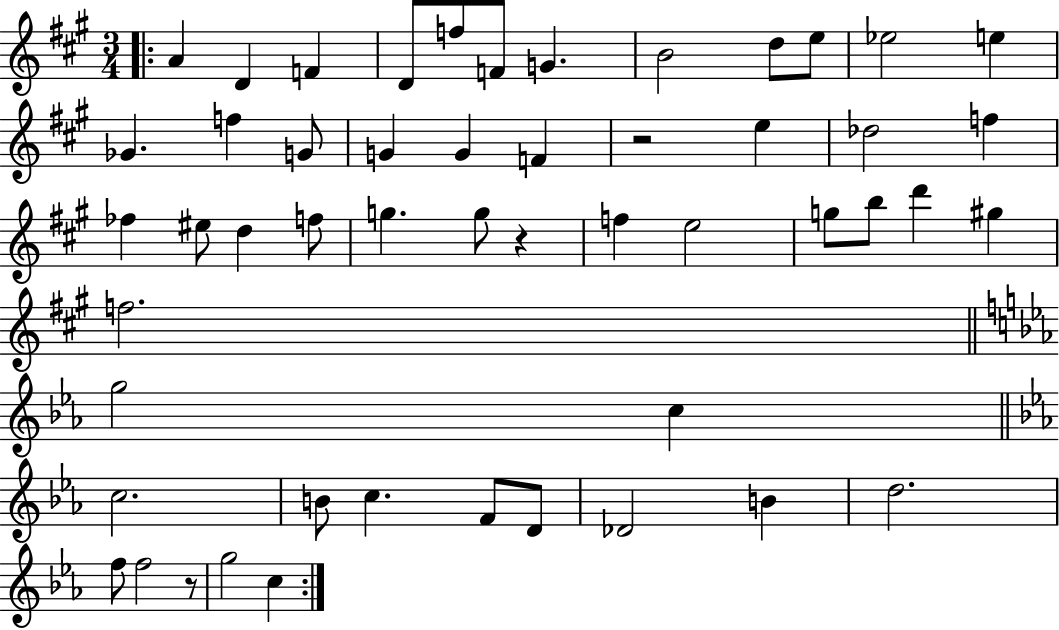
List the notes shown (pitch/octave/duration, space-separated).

A4/q D4/q F4/q D4/e F5/e F4/e G4/q. B4/h D5/e E5/e Eb5/h E5/q Gb4/q. F5/q G4/e G4/q G4/q F4/q R/h E5/q Db5/h F5/q Fb5/q E#5/e D5/q F5/e G5/q. G5/e R/q F5/q E5/h G5/e B5/e D6/q G#5/q F5/h. G5/h C5/q C5/h. B4/e C5/q. F4/e D4/e Db4/h B4/q D5/h. F5/e F5/h R/e G5/h C5/q